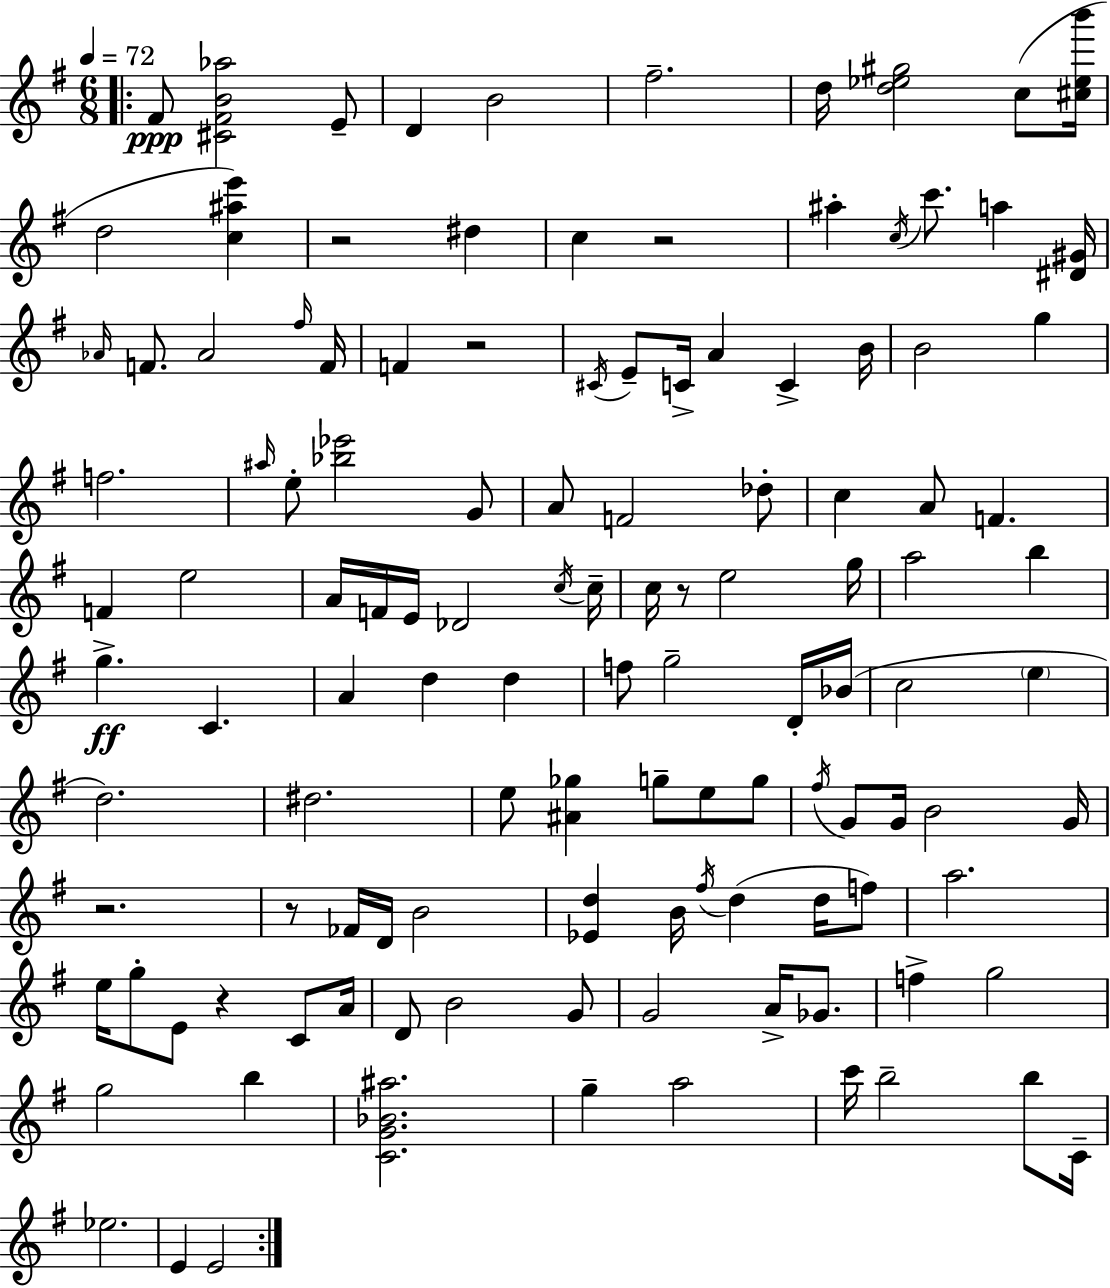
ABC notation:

X:1
T:
M:6/8
L:1/8
Q:1/4=72
K:G
|: !ppp!F [^CFB_a]4 !tenuto!E | D2 B4 | !tenuto!f6 | d/2 [d_e^g]4 (c [^c_eb']/2 |
d4 [c^ae']2) | z4 ^d2 | c2 z4 | .^a2 {/c/2} c'3/2 =a2 [^D^G]/2 |
{_A/2} =F3/2 _A4 {^f/2} =F/2 | =F2 z4 | {/^C/2} !tenuto!E !accent!=C/2 A2 !accent!=C2 B/2 | B4 g2 |
=f6 | {^a/2} .e [_b_e']4 G | A =F4 ._d | c2 A =F3 |
=F2 e4 | A/2 =F/2 E/2 _D4 {/c/2} !tenuto!c/2 | c/2 z e4 g/2 | a4 b2 |
!ff!!accent!g3 C3 | A2 d2 d2 | =f !tenuto!g4 .D/2 (_B/2 | c4 e2 |
d6) | ^d6 | e [^A_g]2 !tenuto!=g e =g | {/f/2} G G/2 B4 G/2 |
z6 | z _F/2 D/2 B4 | [_Ed]2 B/2 {/f/2} (d2 d/2 =f) | a6 |
e/2 .g E z2 C A/2 | D B4 G | G4 !accent!A/2 _G3/2 | !accent!=f2 g4 |
g4 b2 | [CG_B^a]6 | !tenuto!g2 a4 | c'/2 !tenuto!b4 b !tenuto!C/2 |
_e6 | E2 E4 :|